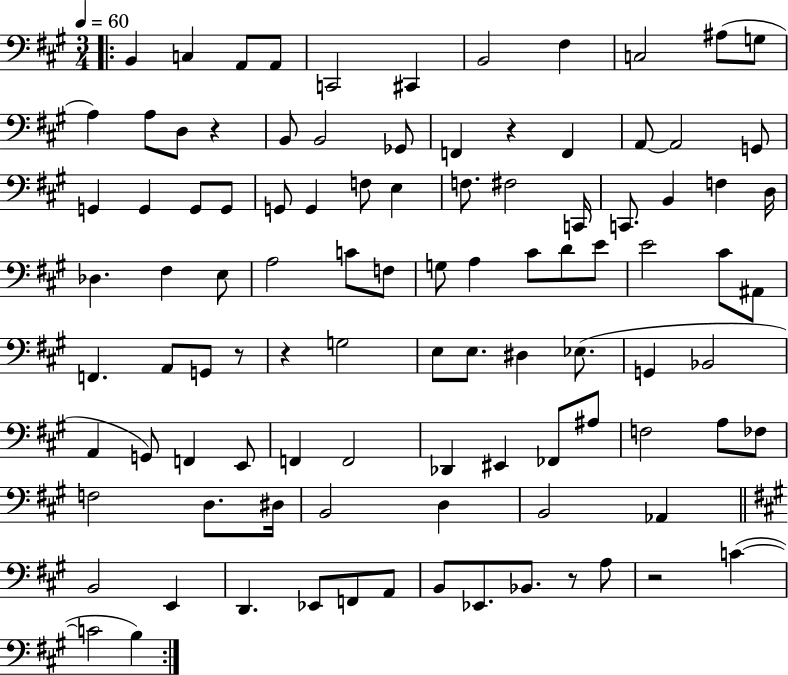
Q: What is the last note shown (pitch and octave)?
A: B3